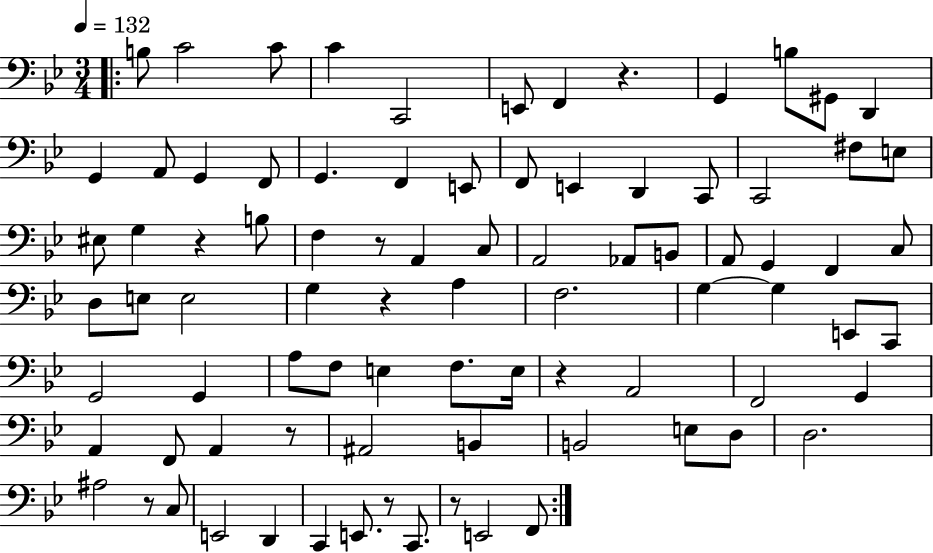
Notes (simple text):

B3/e C4/h C4/e C4/q C2/h E2/e F2/q R/q. G2/q B3/e G#2/e D2/q G2/q A2/e G2/q F2/e G2/q. F2/q E2/e F2/e E2/q D2/q C2/e C2/h F#3/e E3/e E#3/e G3/q R/q B3/e F3/q R/e A2/q C3/e A2/h Ab2/e B2/e A2/e G2/q F2/q C3/e D3/e E3/e E3/h G3/q R/q A3/q F3/h. G3/q G3/q E2/e C2/e G2/h G2/q A3/e F3/e E3/q F3/e. E3/s R/q A2/h F2/h G2/q A2/q F2/e A2/q R/e A#2/h B2/q B2/h E3/e D3/e D3/h. A#3/h R/e C3/e E2/h D2/q C2/q E2/e. R/e C2/e. R/e E2/h F2/e